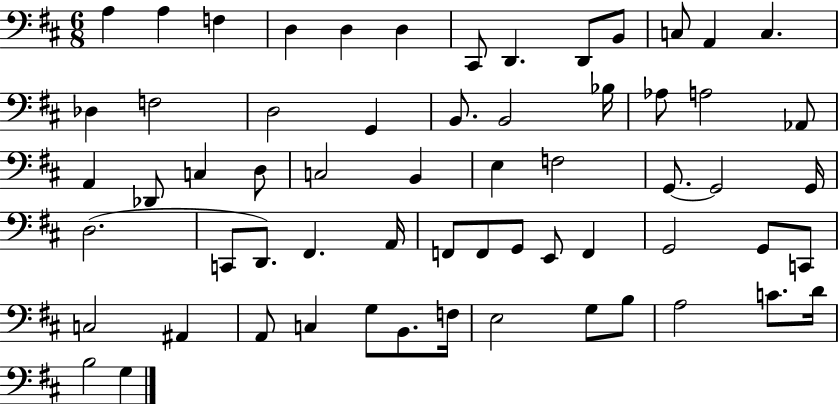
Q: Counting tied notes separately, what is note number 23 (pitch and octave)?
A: Ab2